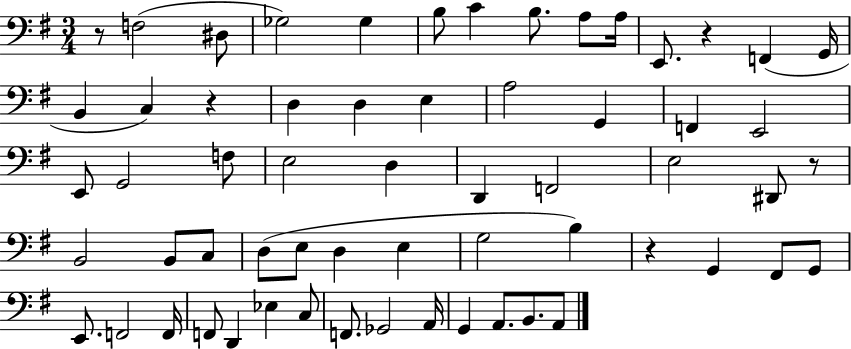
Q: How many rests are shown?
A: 5